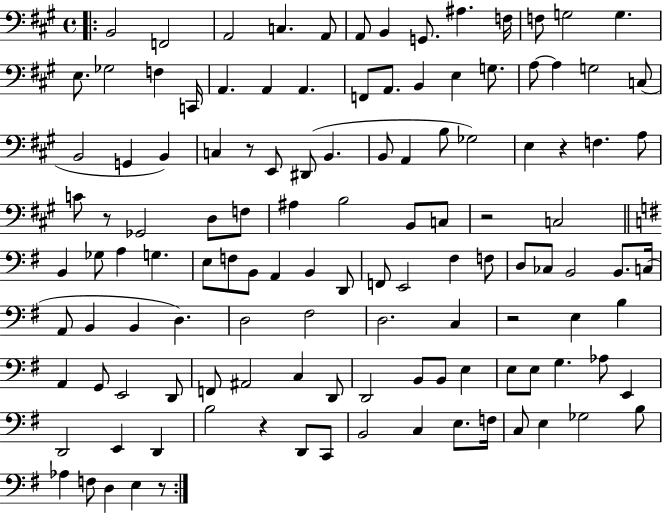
{
  \clef bass
  \time 4/4
  \defaultTimeSignature
  \key a \major
  \repeat volta 2 { \bar ".|:" b,2 f,2 | a,2 c4. a,8 | a,8 b,4 g,8. ais4. f16 | f8 g2 g4. | \break e8. ges2 f4 c,16 | a,4. a,4 a,4. | f,8 a,8. b,4 e4 g8. | a8~ a4 g2 c8( | \break b,2 g,4 b,4) | c4 r8 e,8 dis,8( b,4. | b,8 a,4 b8 ges2) | e4 r4 f4. a8 | \break c'8 r8 ges,2 d8 f8 | ais4 b2 b,8 c8 | r2 c2 | \bar "||" \break \key g \major b,4 ges8 a4 g4. | e8 f8 b,8 a,4 b,4 d,8 | f,8 e,2 fis4 f8 | d8 ces8 b,2 b,8. c16( | \break a,8 b,4 b,4 d4.) | d2 fis2 | d2. c4 | r2 e4 b4 | \break a,4 g,8 e,2 d,8 | f,8 ais,2 c4 d,8 | d,2 b,8 b,8 e4 | e8 e8 g4. aes8 e,4 | \break d,2 e,4 d,4 | b2 r4 d,8 c,8 | b,2 c4 e8. f16 | c8 e4 ges2 b8 | \break aes4 f8 d4 e4 r8 | }
}